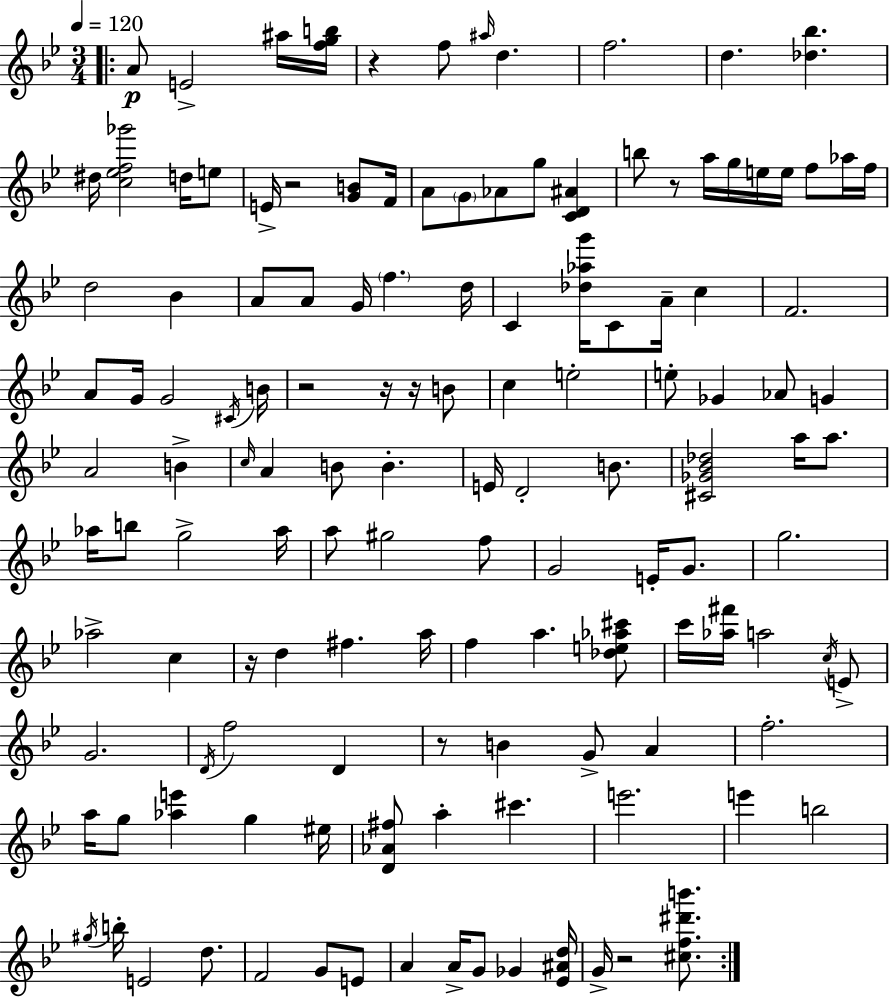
{
  \clef treble
  \numericTimeSignature
  \time 3/4
  \key g \minor
  \tempo 4 = 120
  \repeat volta 2 { \bar ".|:" a'8\p e'2-> ais''16 <f'' g'' b''>16 | r4 f''8 \grace { ais''16 } d''4. | f''2. | d''4. <des'' bes''>4. | \break dis''16 <c'' ees'' f'' ges'''>2 d''16 e''8 | e'16-> r2 <g' b'>8 f'16 | a'8 \parenthesize g'8 aes'8 g''8 <c' d' ais'>4 | b''8 r8 a''16 g''16 e''16 e''16 f''8 aes''16 f''16 | \break d''2 bes'4 | a'8 a'8 g'16 \parenthesize f''4. d''16 | c'4 <des'' aes'' g'''>16 c'8 a'16-- c''4 | f'2. | \break a'8 g'16 g'2 \acciaccatura { cis'16 } b'16 | r2 r16 r16 b'8 | c''4 e''2-. | e''8-. ges'4 aes'8 g'4 | \break a'2 b'4-> | \grace { c''16 } a'4 b'8 b'4.-. | e'16 d'2-. b'8. | <cis' ges' bes' des''>2 a''16 a''8. | \break aes''16 b''8 g''2-> aes''16 | a''8 gis''2 f''8 | g'2 e'16-. g'8. | g''2. | \break aes''2-> c''4 | r16 d''4 fis''4. a''16 | f''4 a''4. <des'' e'' aes'' cis'''>8 | c'''16 <aes'' fis'''>16 a''2 \acciaccatura { c''16 } e'8-> | \break g'2. | \acciaccatura { d'16 } f''2 d'4 | r8 b'4 g'8-> a'4 | f''2.-. | \break a''16 g''8 <aes'' e'''>4 g''4 eis''16 | <d' aes' fis''>8 a''4-. cis'''4. | e'''2. | e'''4 b''2 | \break \acciaccatura { gis''16 } b''16-. e'2 d''8. | f'2 g'8 e'8 | a'4 a'16-> g'8 ges'4 <ees' ais' d''>16 | g'16-> r2 <cis'' f'' dis''' b'''>8. | \break }
}